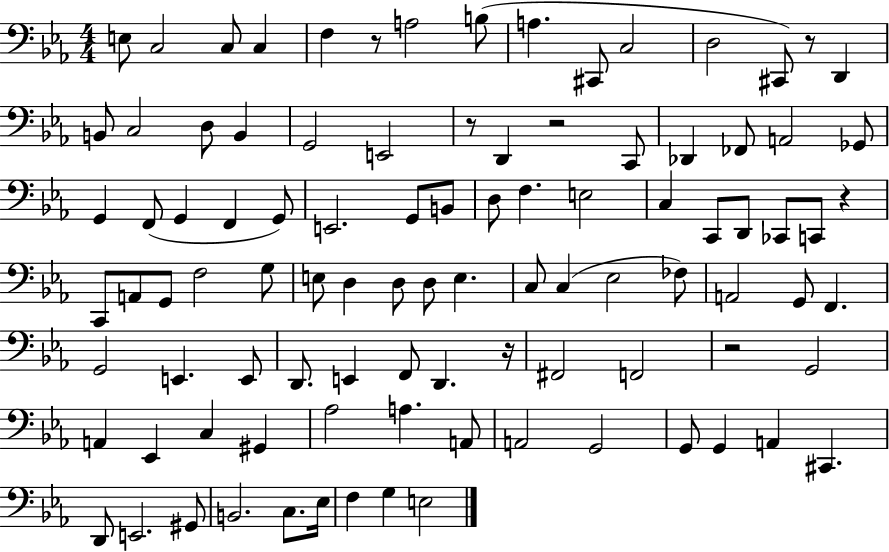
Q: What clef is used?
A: bass